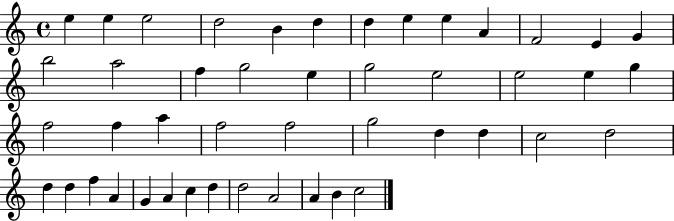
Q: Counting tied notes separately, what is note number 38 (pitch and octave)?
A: G4